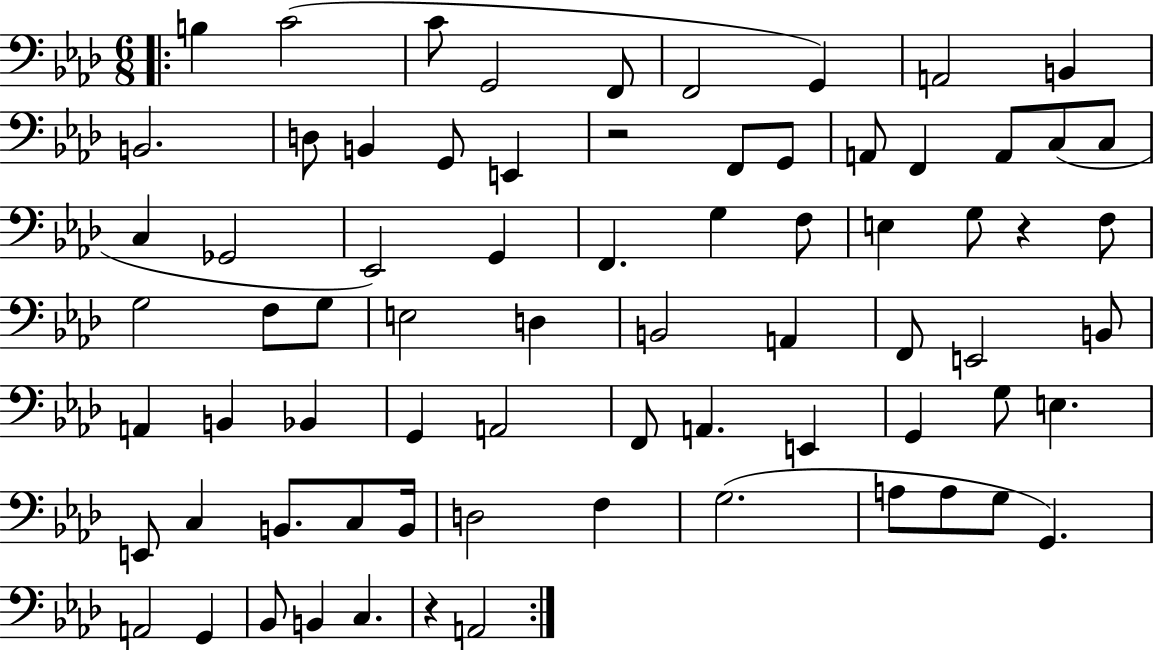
{
  \clef bass
  \numericTimeSignature
  \time 6/8
  \key aes \major
  \repeat volta 2 { \bar ".|:" b4 c'2( | c'8 g,2 f,8 | f,2 g,4) | a,2 b,4 | \break b,2. | d8 b,4 g,8 e,4 | r2 f,8 g,8 | a,8 f,4 a,8 c8( c8 | \break c4 ges,2 | ees,2) g,4 | f,4. g4 f8 | e4 g8 r4 f8 | \break g2 f8 g8 | e2 d4 | b,2 a,4 | f,8 e,2 b,8 | \break a,4 b,4 bes,4 | g,4 a,2 | f,8 a,4. e,4 | g,4 g8 e4. | \break e,8 c4 b,8. c8 b,16 | d2 f4 | g2.( | a8 a8 g8 g,4.) | \break a,2 g,4 | bes,8 b,4 c4. | r4 a,2 | }
}